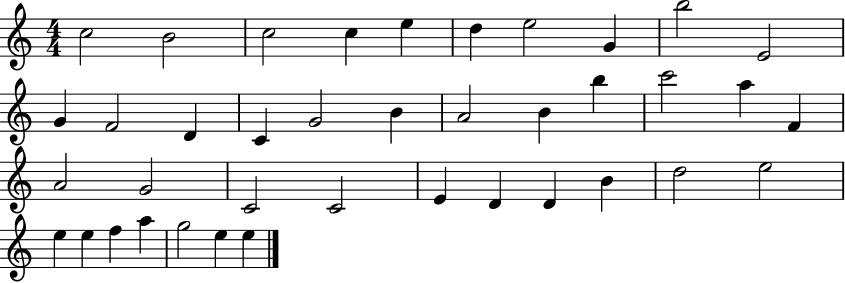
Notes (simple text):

C5/h B4/h C5/h C5/q E5/q D5/q E5/h G4/q B5/h E4/h G4/q F4/h D4/q C4/q G4/h B4/q A4/h B4/q B5/q C6/h A5/q F4/q A4/h G4/h C4/h C4/h E4/q D4/q D4/q B4/q D5/h E5/h E5/q E5/q F5/q A5/q G5/h E5/q E5/q